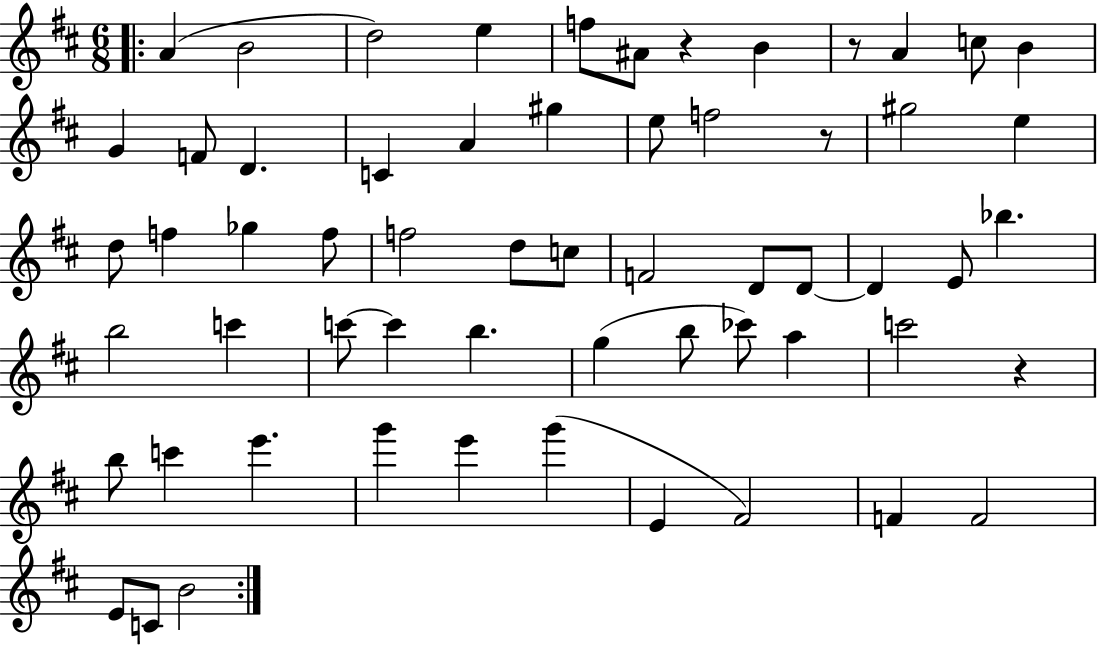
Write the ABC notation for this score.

X:1
T:
M:6/8
L:1/8
K:D
|: (A2 B4 | d4) e2 | =f ^A z2 B2 | z A2 =c B2 |
G2 =F D3 | =C2 A2 ^g2 | e =f4 z | ^g4 e2 |
d =f2 _g2 =f | =f4 d =c | =F4 D D- | D2 E _b3 |
b4 =c'2 | =c'- =c'2 b3 | (g2 b _c') a2 | =c'4 z2 |
b =c'2 e'3 | g'2 e'2 (g'2 | E2 F4) | =F2 =F4 |
E =C B4 :|